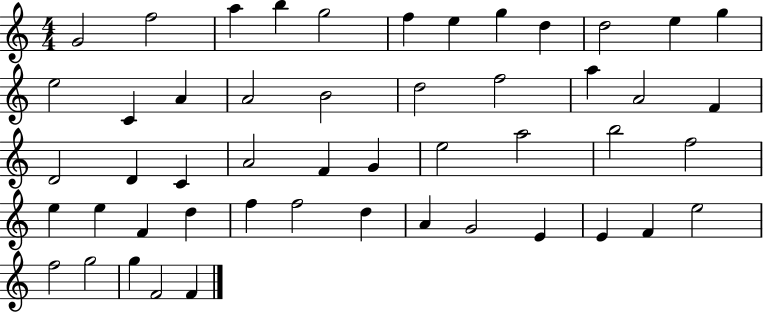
X:1
T:
M:4/4
L:1/8
K:C
G4 f4 | a2 b2 g4 | f2 e2 g2 d2 | d4 e2 g2 |
e4 C2 A2 | A4 B4 | d4 f4 | a2 A4 F2 |
D4 D2 C2 | A4 F2 G2 | e4 a4 | b4 f4 |
e2 e2 F2 d2 | f2 f4 d2 | A2 G4 E2 | E2 F2 e4 |
f4 g4 | g2 F4 F2 |]